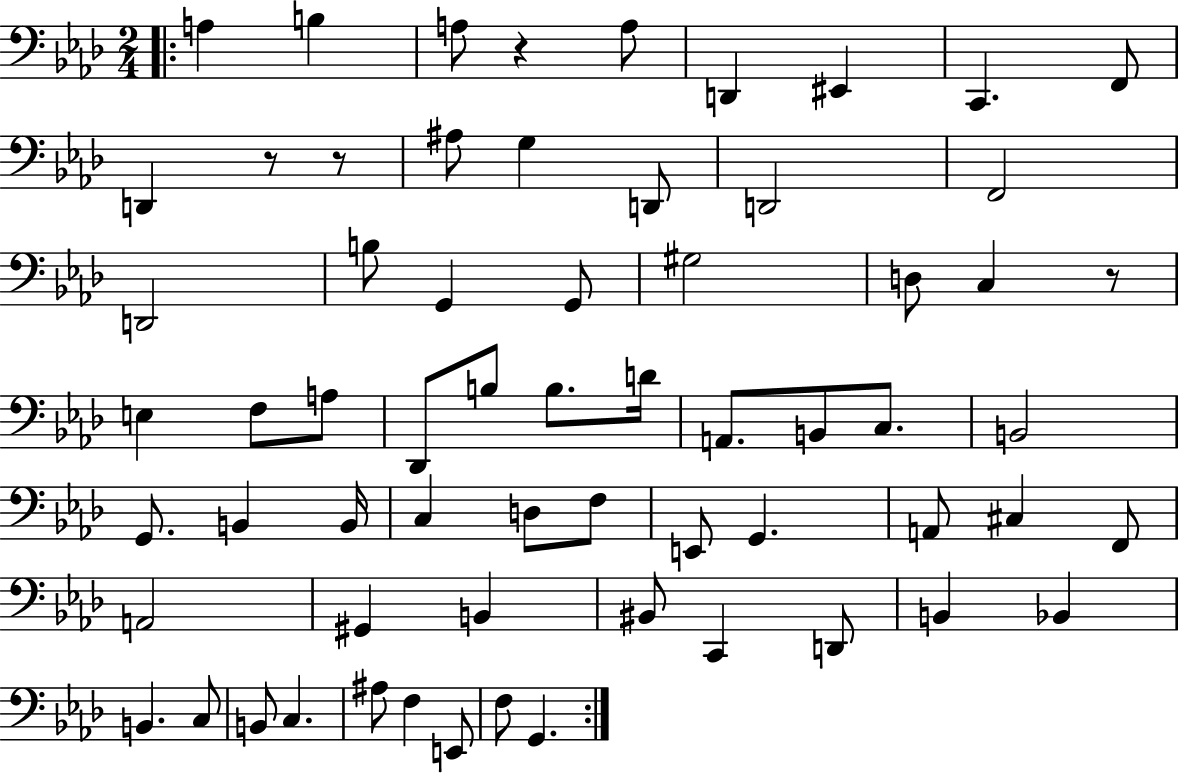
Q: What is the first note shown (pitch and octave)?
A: A3